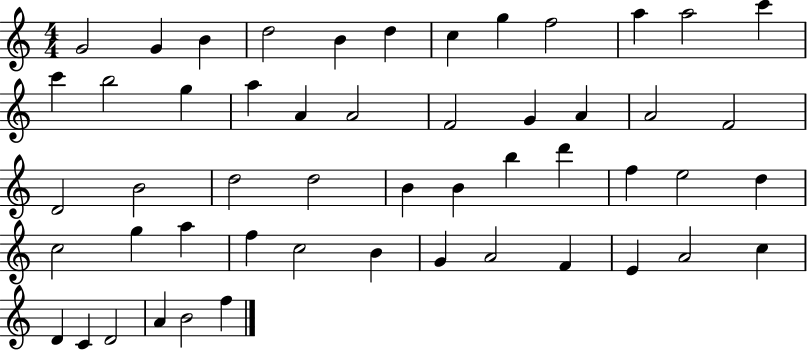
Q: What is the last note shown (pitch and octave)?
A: F5